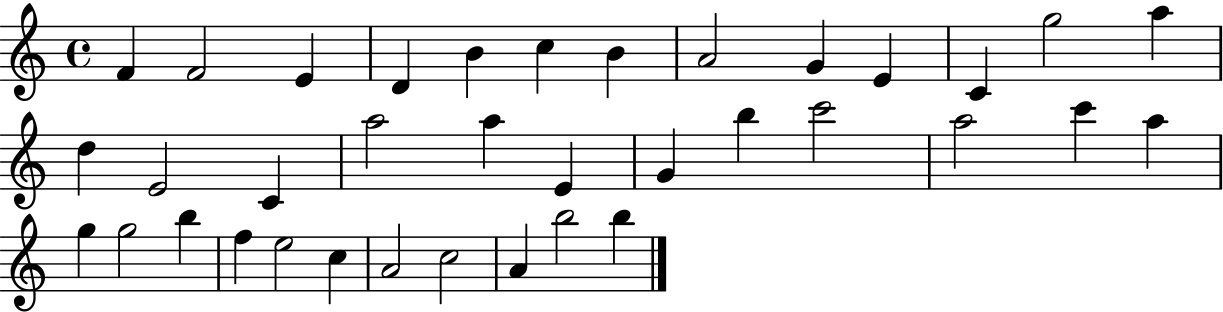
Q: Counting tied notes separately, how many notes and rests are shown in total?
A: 36